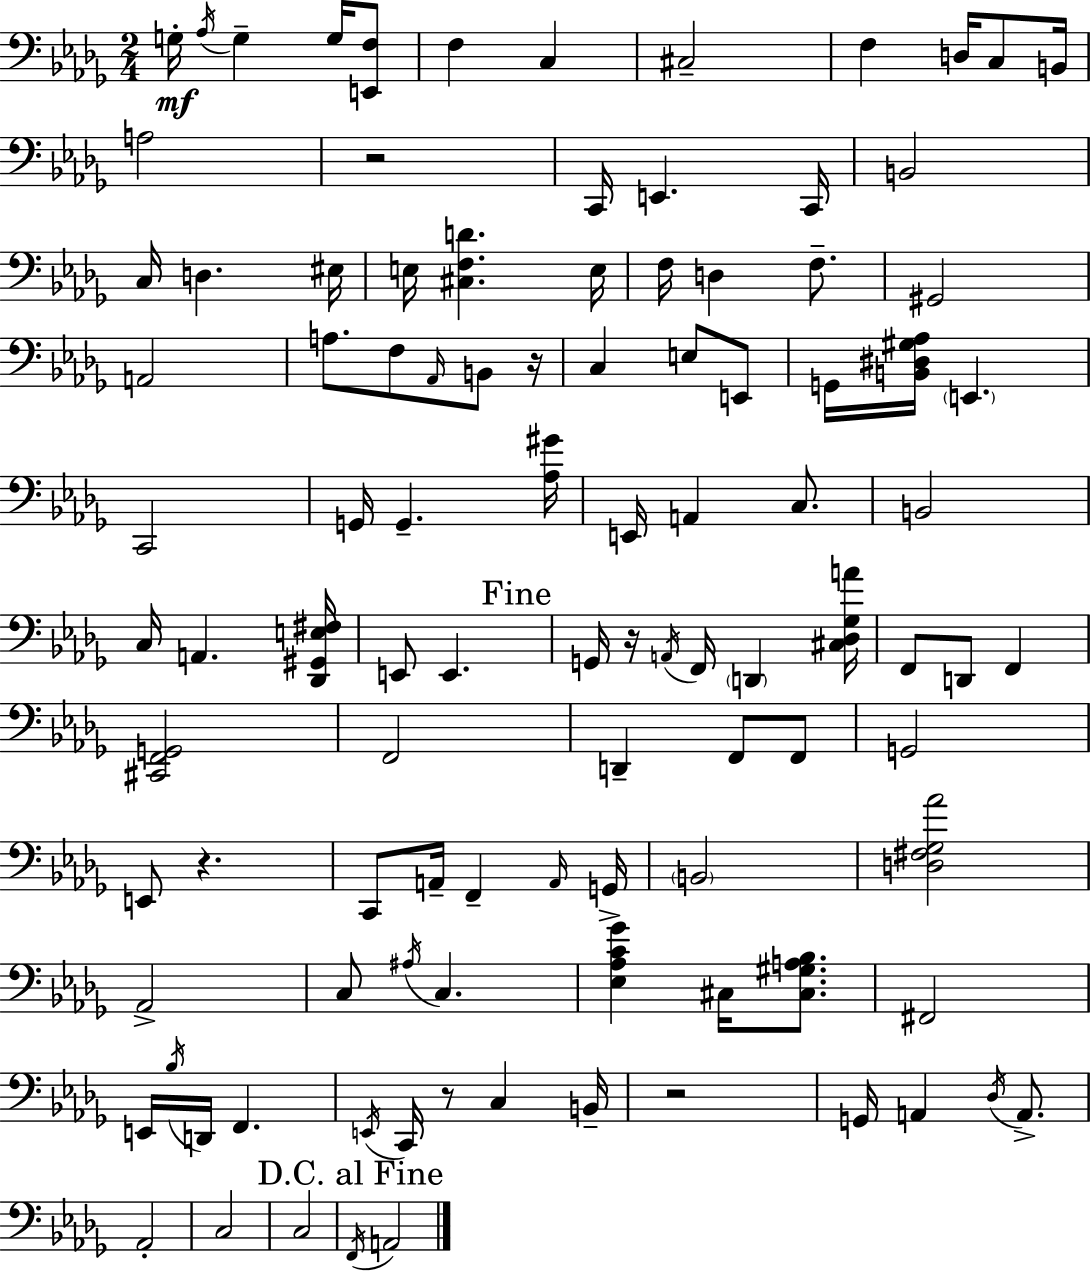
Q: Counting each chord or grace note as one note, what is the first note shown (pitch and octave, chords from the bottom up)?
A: G3